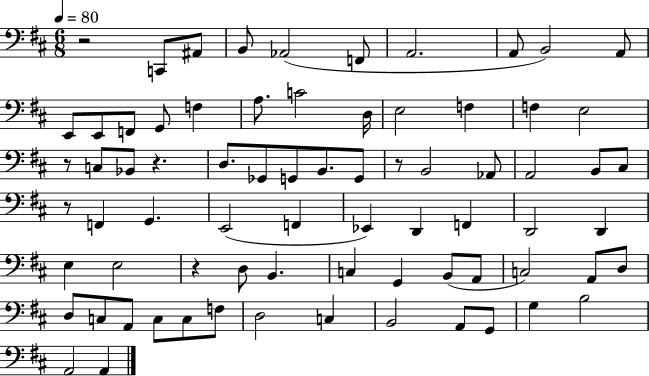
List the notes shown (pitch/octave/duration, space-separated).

R/h C2/e A#2/e B2/e Ab2/h F2/e A2/h. A2/e B2/h A2/e E2/e E2/e F2/e G2/e F3/q A3/e. C4/h D3/s E3/h F3/q F3/q E3/h R/e C3/e Bb2/e R/q. D3/e. Gb2/e G2/e B2/e. G2/e R/e B2/h Ab2/e A2/h B2/e C#3/e R/e F2/q G2/q. E2/h F2/q Eb2/q D2/q F2/q D2/h D2/q E3/q E3/h R/q D3/e B2/q. C3/q G2/q B2/e A2/e C3/h A2/e D3/e D3/e C3/e A2/e C3/e C3/e F3/e D3/h C3/q B2/h A2/e G2/e G3/q B3/h A2/h A2/q